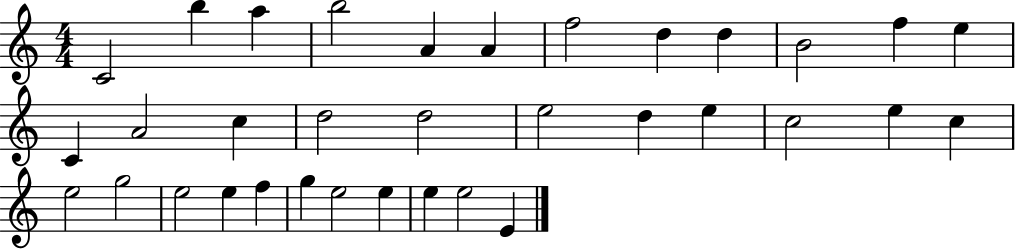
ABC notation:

X:1
T:
M:4/4
L:1/8
K:C
C4 b2 a2 | b4 A2 A2 | f4 d2 d2 | B4 f2 e2 |
C2 A4 c2 | d4 d4 | e4 d2 e2 | c4 e2 c2 |
e4 g4 | e4 e2 f2 | g2 e4 e2 | e2 e4 E2 |]